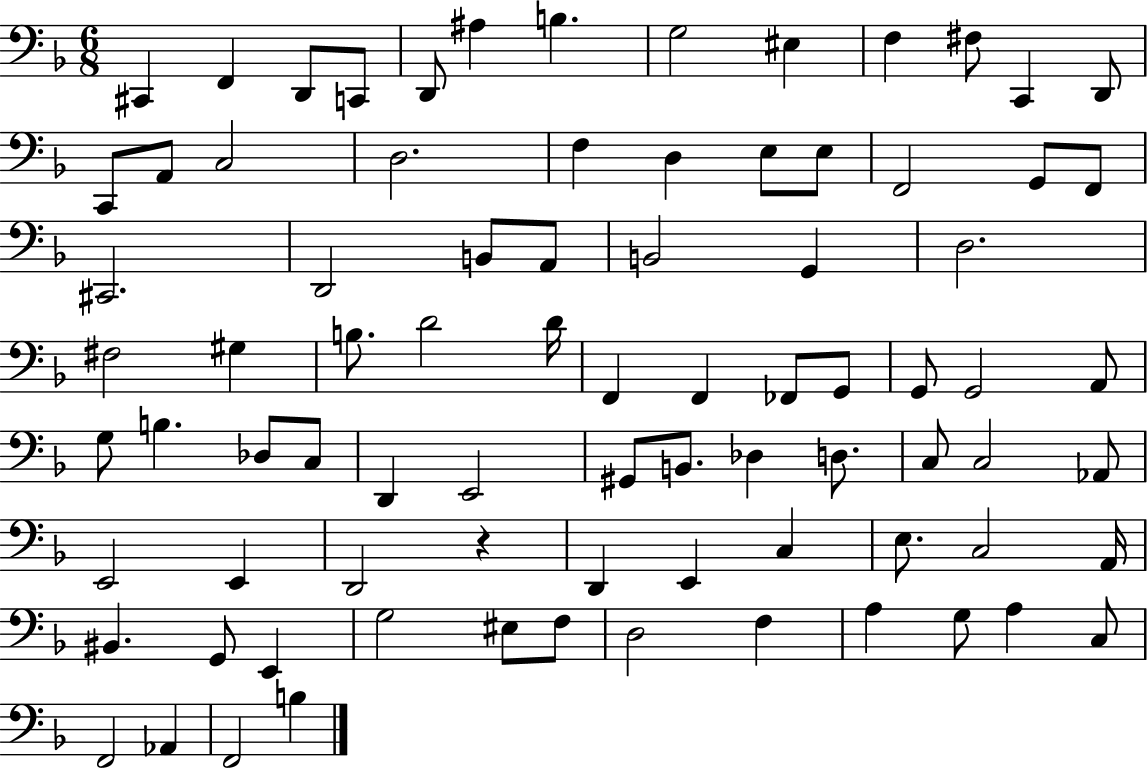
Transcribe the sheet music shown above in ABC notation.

X:1
T:
M:6/8
L:1/8
K:F clef=bass
^C,,2 F,,2 D,, =C,, | D,, ^A,2 =B,3 | G,4 ^E,2 | F,2 ^F, C,,2 D,, |
C,, A,, C,4 | D,6 | F,2 D,2 E, E, | F,,4 G,, F,, |
^C,,6 | D,,4 =B,, A,, | =B,,4 G,,2 | D,6 |
^F,4 ^G,2 | =B,3/2 D4 D/2 | F,,2 F,,2 _F,, G,, | G,, G,,4 A,, |
G, =B,3 _D, C, | D,,2 E,,4 | ^G,, =B,,3/2 _D,2 =D,3/2 | C, C,4 _A,, |
E,,4 E,,2 | D,,4 z2 | D,,2 E,,2 C,2 | E,3/2 C,4 A,,/2 |
^B,,3 G,, E,,2 | G,4 ^E, F, | D,4 F,2 | A,2 G, A,2 C, |
F,,4 _A,,2 | F,,4 =B,2 |]